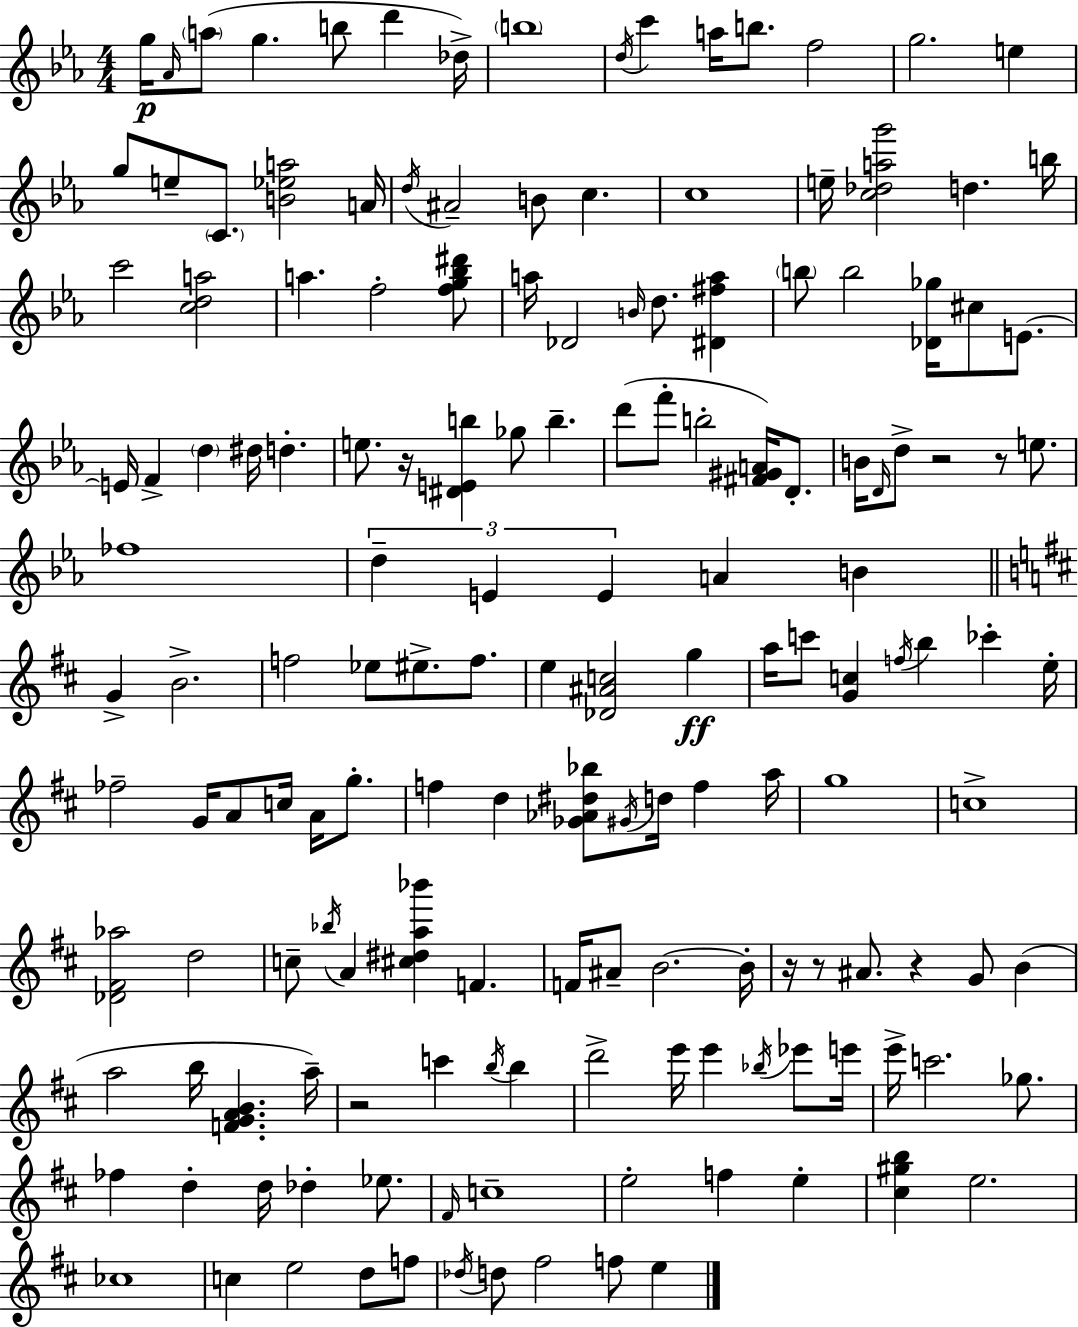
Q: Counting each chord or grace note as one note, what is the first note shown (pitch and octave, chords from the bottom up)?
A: G5